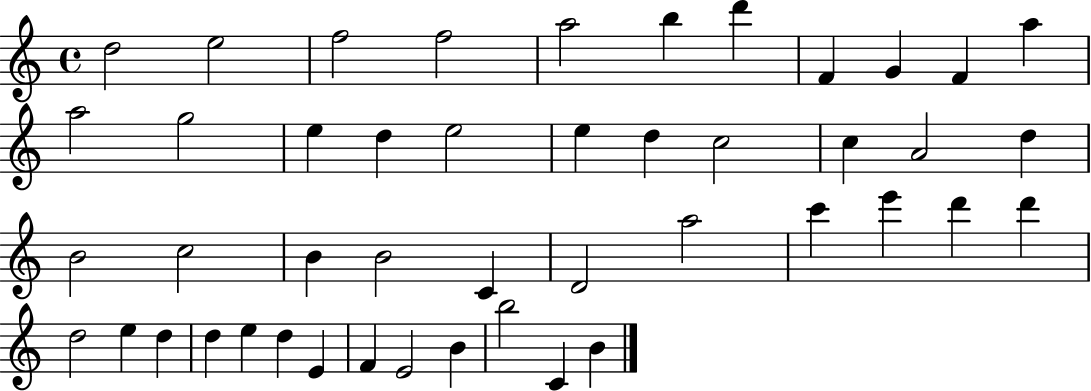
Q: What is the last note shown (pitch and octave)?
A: B4